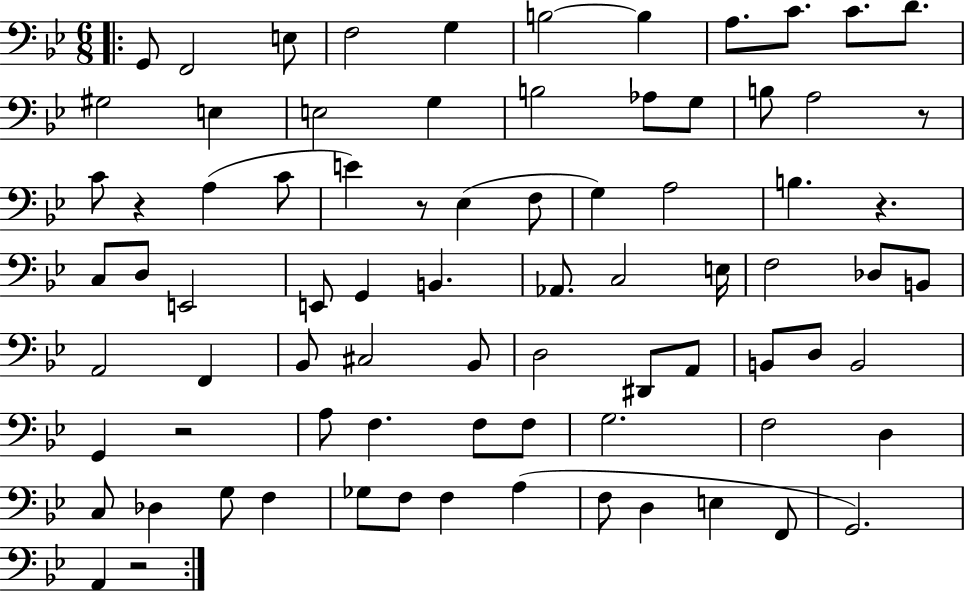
X:1
T:
M:6/8
L:1/8
K:Bb clef=bass
|: G,, F,,4 =E, | F,4 G,2 | =B,4- =B,2 | A,3/2 C3/2 C3/2 D3/2 |
^G,4 =E,2 | =E,4 G,2 | =B,4 _A, G, | =B, A,4 z |
C z2 (A,2 C | =E2) z (_E,2 F, | G,2) A,4 | =B,3 z3 |
C, D, =E,,4 | =E,, G,,2 =B,,3 | _A,,3/2 C,4 =E,/2 | F,4 _D, =B,, |
A,,4 F,,2 | B,, ^C,4 B,, | D,4 ^D,, A,, | =B,, D, =B,,4 |
G,,2 z4 | A, F,3 F, F, | G,6 | F,4 D,2 |
C, _D,2 G, F,2 | _G, F, F,2 (A,2 | F, D,2 =E,2 F,, | G,,6) |
A,,2 z4 :|